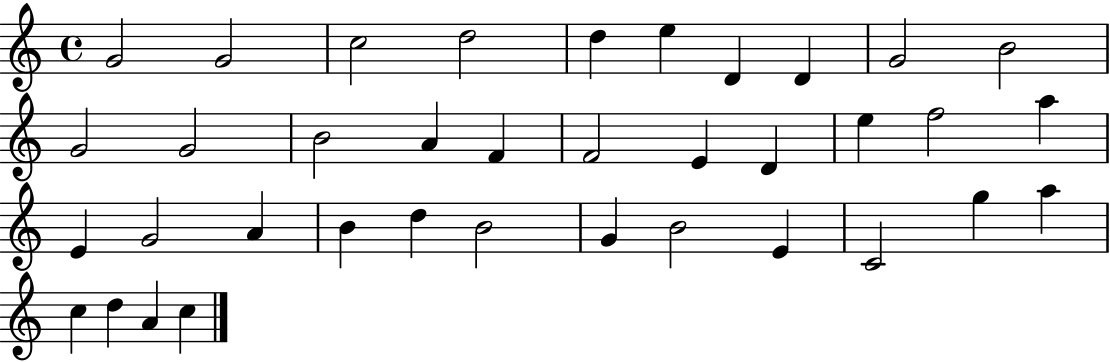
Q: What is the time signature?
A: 4/4